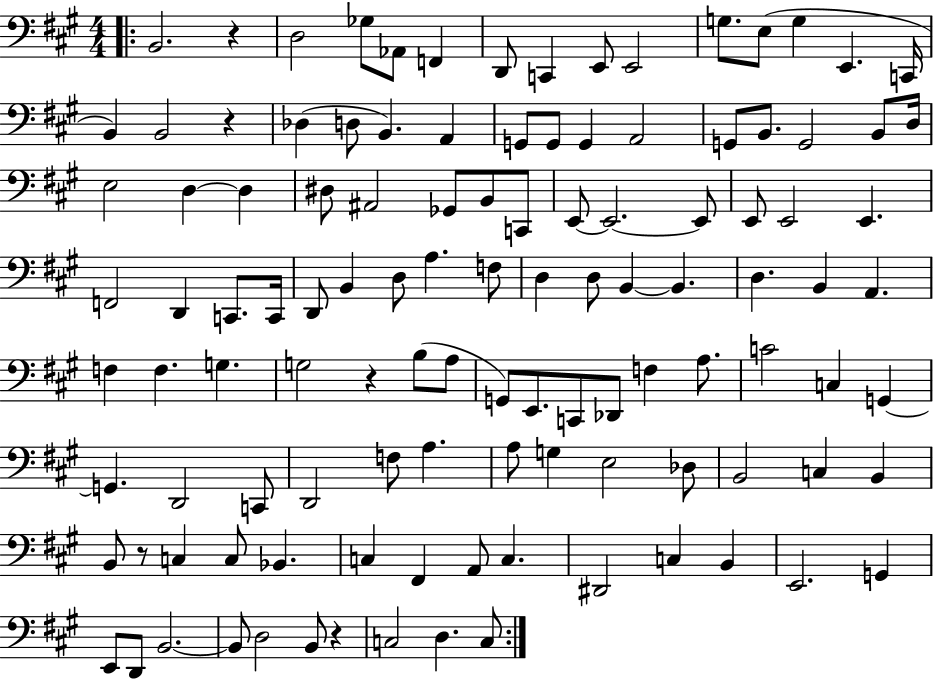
{
  \clef bass
  \numericTimeSignature
  \time 4/4
  \key a \major
  \repeat volta 2 { \bar ".|:" b,2. r4 | d2 ges8 aes,8 f,4 | d,8 c,4 e,8 e,2 | g8. e8( g4 e,4. c,16 | \break b,4) b,2 r4 | des4( d8 b,4.) a,4 | g,8 g,8 g,4 a,2 | g,8 b,8. g,2 b,8 d16 | \break e2 d4~ d4 | dis8 ais,2 ges,8 b,8 c,8 | e,8~ e,2.~ e,8 | e,8 e,2 e,4. | \break f,2 d,4 c,8. c,16 | d,8 b,4 d8 a4. f8 | d4 d8 b,4~ b,4. | d4. b,4 a,4. | \break f4 f4. g4. | g2 r4 b8( a8 | g,8) e,8. c,8 des,8 f4 a8. | c'2 c4 g,4~ | \break g,4. d,2 c,8 | d,2 f8 a4. | a8 g4 e2 des8 | b,2 c4 b,4 | \break b,8 r8 c4 c8 bes,4. | c4 fis,4 a,8 c4. | dis,2 c4 b,4 | e,2. g,4 | \break e,8 d,8 b,2.~ | b,8 d2 b,8 r4 | c2 d4. c8 | }
}